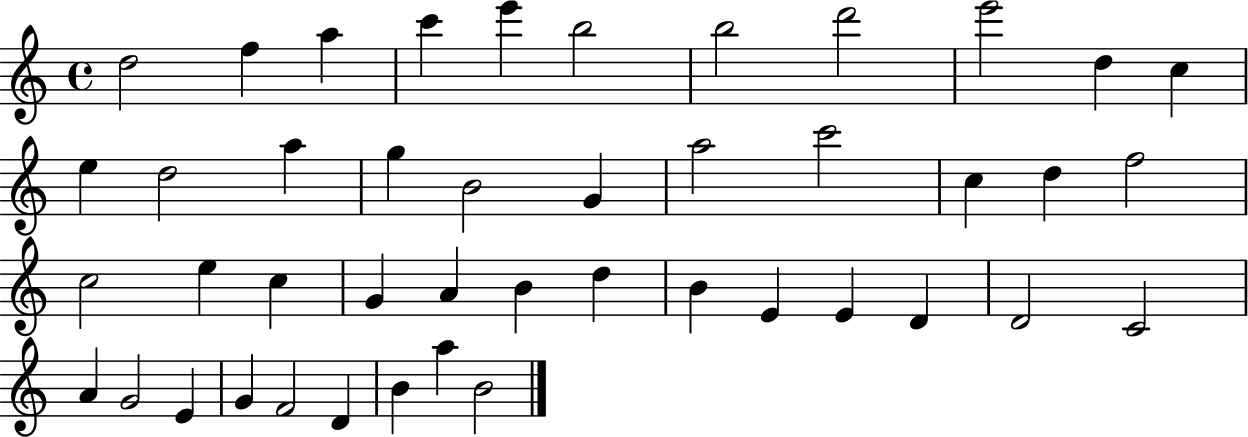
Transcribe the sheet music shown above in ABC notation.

X:1
T:
M:C
L:1/8
K:C
d4 f2 a2 | c'2 e'2 b4 | b4 d'4 | e'4 d2 c2 |
e2 d4 a2 | g2 B4 G2 | a4 c'4 | c2 d2 f4 |
c4 e2 c2 | G2 A2 B2 d2 | B2 E2 E2 D2 | D4 C4 |
A2 G4 E2 | G2 F4 D2 | B2 a2 B4 |]